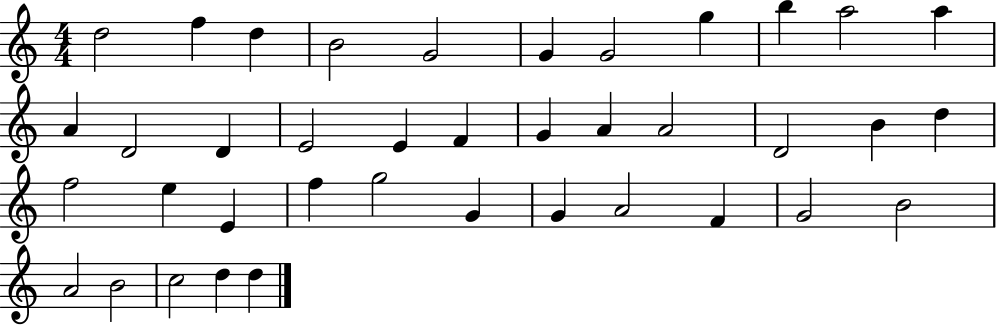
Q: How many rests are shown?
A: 0